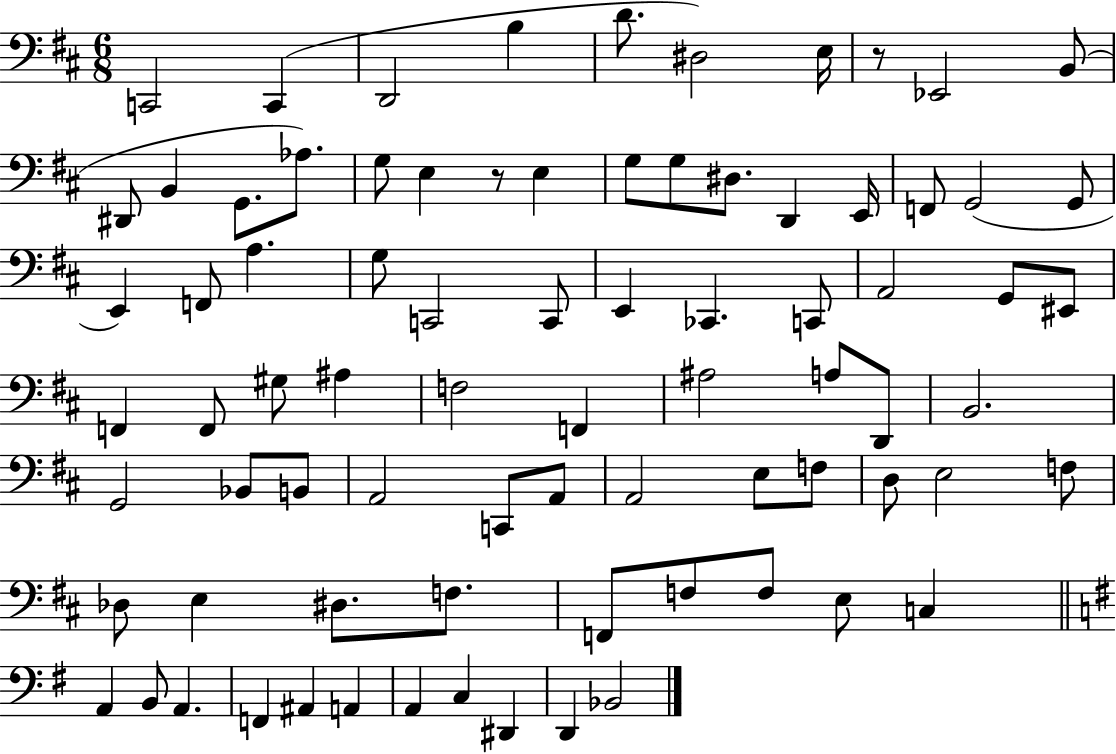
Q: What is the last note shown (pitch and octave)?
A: Bb2